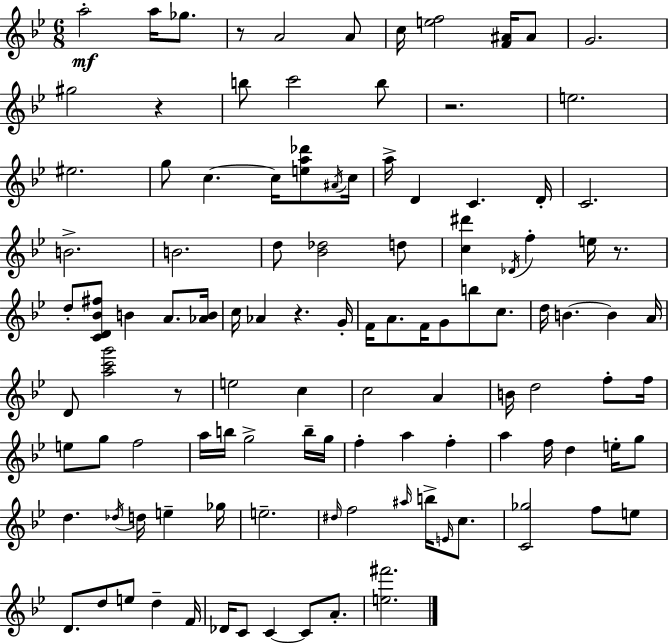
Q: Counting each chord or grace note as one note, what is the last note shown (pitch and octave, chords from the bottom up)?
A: [E5,F#6]